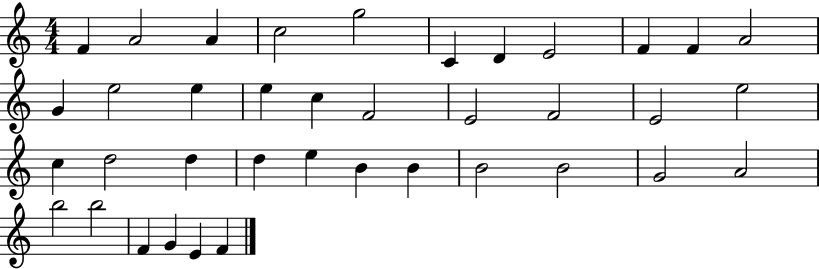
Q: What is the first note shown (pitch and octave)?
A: F4